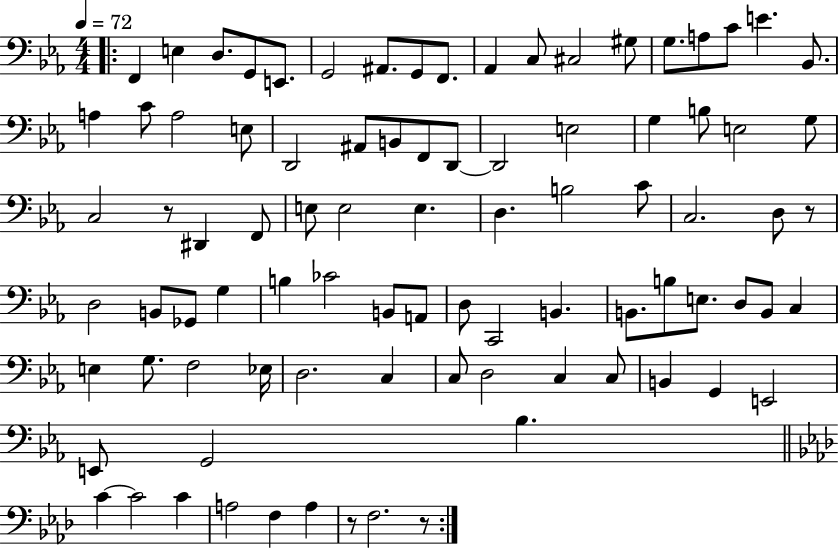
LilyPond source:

{
  \clef bass
  \numericTimeSignature
  \time 4/4
  \key ees \major
  \tempo 4 = 72
  \repeat volta 2 { \bar ".|:" f,4 e4 d8. g,8 e,8. | g,2 ais,8. g,8 f,8. | aes,4 c8 cis2 gis8 | g8. a8 c'8 e'4. bes,8. | \break a4 c'8 a2 e8 | d,2 ais,8 b,8 f,8 d,8~ | d,2 e2 | g4 b8 e2 g8 | \break c2 r8 dis,4 f,8 | e8 e2 e4. | d4. b2 c'8 | c2. d8 r8 | \break d2 b,8 ges,8 g4 | b4 ces'2 b,8 a,8 | d8 c,2 b,4. | b,8. b8 e8. d8 b,8 c4 | \break e4 g8. f2 ees16 | d2. c4 | c8 d2 c4 c8 | b,4 g,4 e,2 | \break e,8 g,2 bes4. | \bar "||" \break \key f \minor c'4~ c'2 c'4 | a2 f4 a4 | r8 f2. r8 | }
}